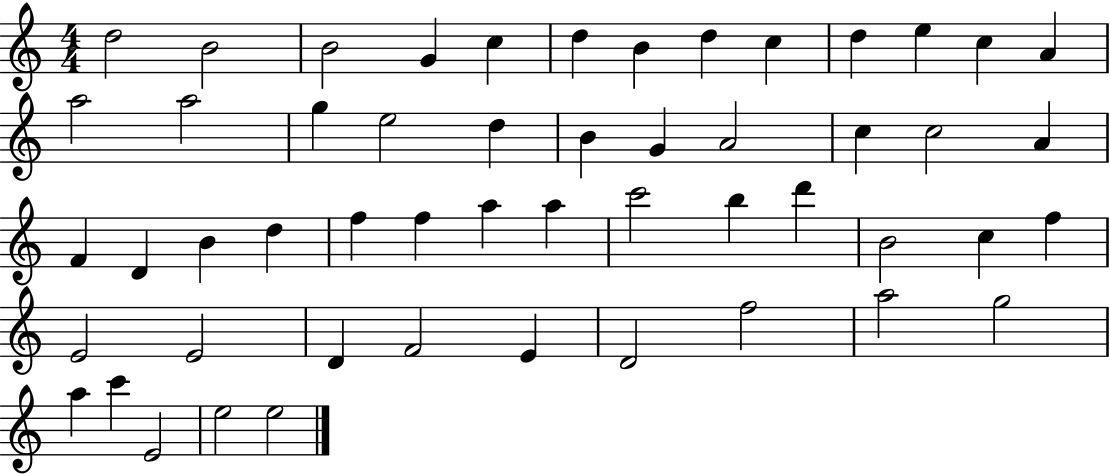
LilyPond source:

{
  \clef treble
  \numericTimeSignature
  \time 4/4
  \key c \major
  d''2 b'2 | b'2 g'4 c''4 | d''4 b'4 d''4 c''4 | d''4 e''4 c''4 a'4 | \break a''2 a''2 | g''4 e''2 d''4 | b'4 g'4 a'2 | c''4 c''2 a'4 | \break f'4 d'4 b'4 d''4 | f''4 f''4 a''4 a''4 | c'''2 b''4 d'''4 | b'2 c''4 f''4 | \break e'2 e'2 | d'4 f'2 e'4 | d'2 f''2 | a''2 g''2 | \break a''4 c'''4 e'2 | e''2 e''2 | \bar "|."
}